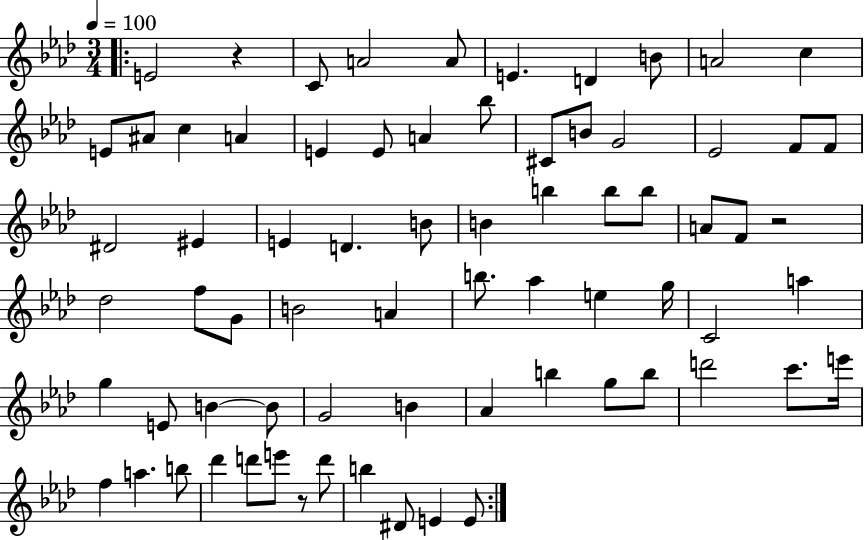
X:1
T:
M:3/4
L:1/8
Q:1/4=100
K:Ab
|: =E4 z2 | C =A4 =A | =E3 =D2 =B | =A4 c2 |
=E ^A c2 =A2 | =E2 =E =A2 b | ^C =B G4 | E4 F F |
^D4 ^E2 | =E2 =D3 =B | =B2 =b2 =b =b | =A F z4 |
d4 f G | =B4 =A2 | =b3/2 a2 =e2 g/2 | C4 =a2 |
g2 =E =B2- =B | G4 =B2 | A2 =b2 g =b | =d'4 c'3/2 =e'/2 |
f2 =a3 =b | d'2 =d' =e' z =d' | =b2 ^D =E2 =E :|